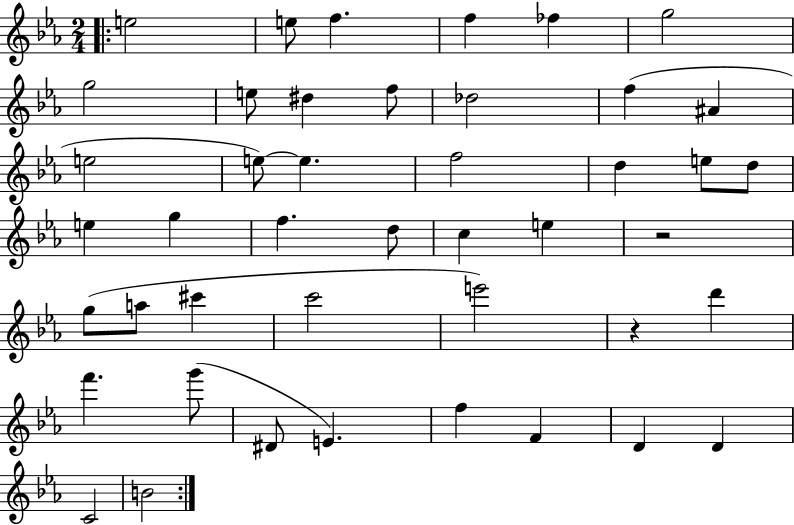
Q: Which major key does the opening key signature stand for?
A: Eb major